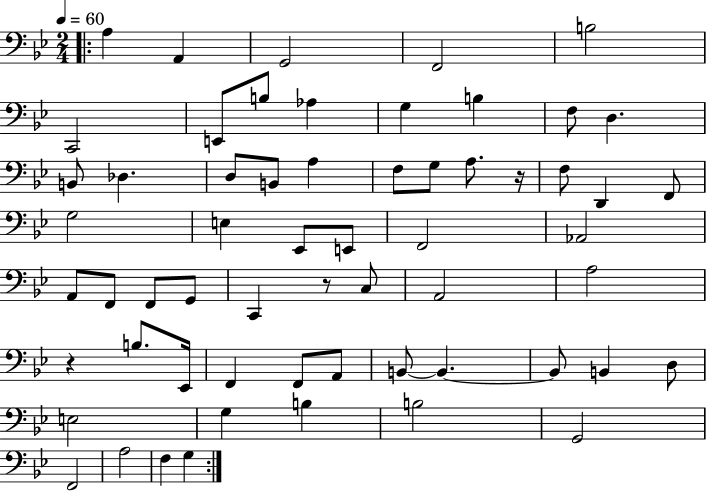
{
  \clef bass
  \numericTimeSignature
  \time 2/4
  \key bes \major
  \tempo 4 = 60
  \repeat volta 2 { \bar ".|:" a4 a,4 | g,2 | f,2 | b2 | \break c,2 | e,8 b8 aes4 | g4 b4 | f8 d4. | \break b,8 des4. | d8 b,8 a4 | f8 g8 a8. r16 | f8 d,4 f,8 | \break g2 | e4 ees,8 e,8 | f,2 | aes,2 | \break a,8 f,8 f,8 g,8 | c,4 r8 c8 | a,2 | a2 | \break r4 b8. ees,16 | f,4 f,8 a,8 | b,8~ b,4.~ | b,8 b,4 d8 | \break e2 | g4 b4 | b2 | g,2 | \break f,2 | a2 | f4 g4 | }
}